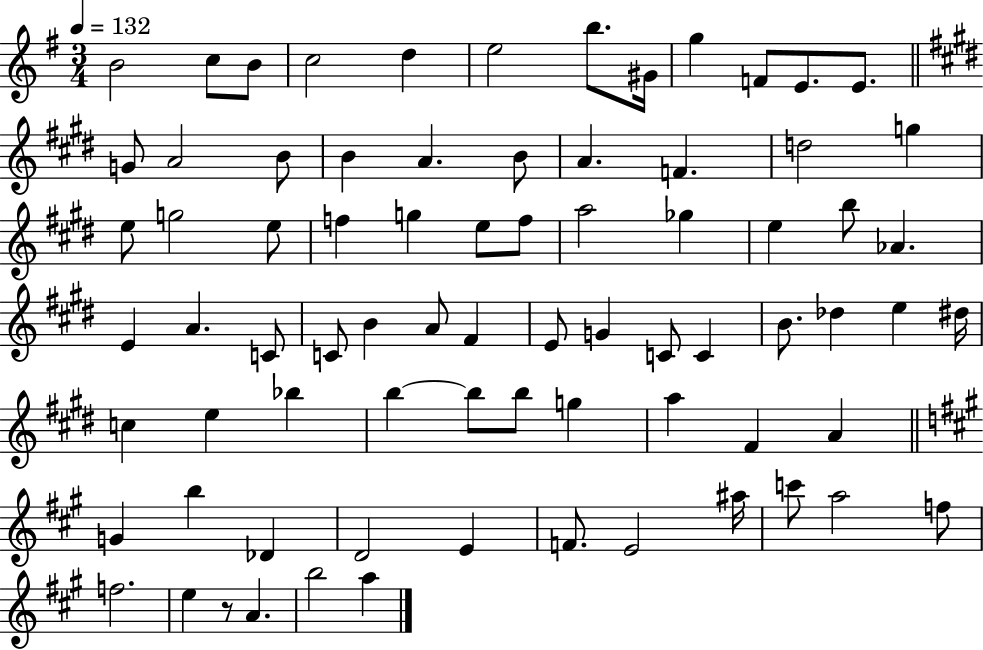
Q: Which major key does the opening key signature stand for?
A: G major